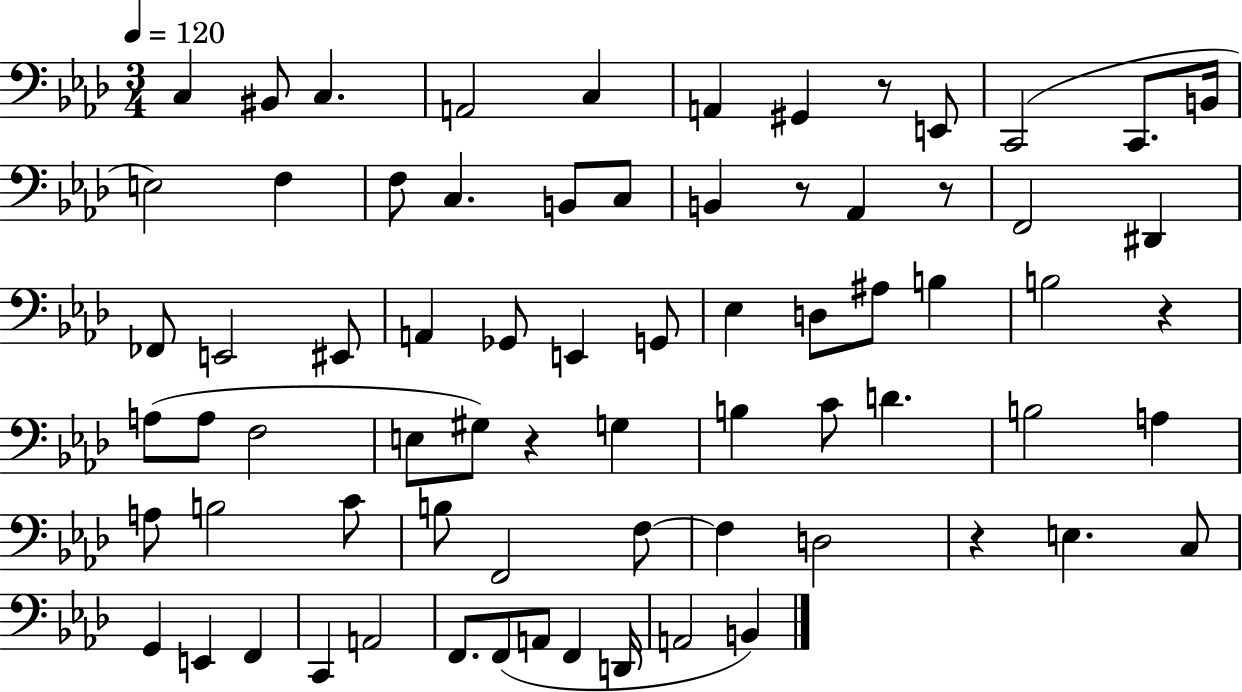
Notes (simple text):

C3/q B#2/e C3/q. A2/h C3/q A2/q G#2/q R/e E2/e C2/h C2/e. B2/s E3/h F3/q F3/e C3/q. B2/e C3/e B2/q R/e Ab2/q R/e F2/h D#2/q Fb2/e E2/h E#2/e A2/q Gb2/e E2/q G2/e Eb3/q D3/e A#3/e B3/q B3/h R/q A3/e A3/e F3/h E3/e G#3/e R/q G3/q B3/q C4/e D4/q. B3/h A3/q A3/e B3/h C4/e B3/e F2/h F3/e F3/q D3/h R/q E3/q. C3/e G2/q E2/q F2/q C2/q A2/h F2/e. F2/e A2/e F2/q D2/s A2/h B2/q